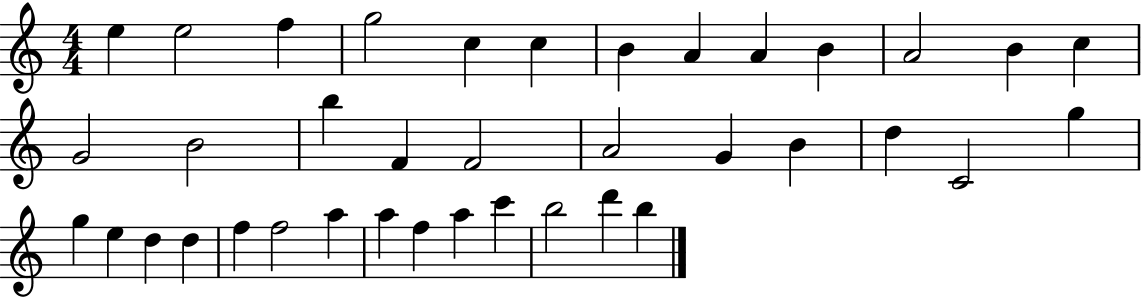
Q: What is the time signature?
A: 4/4